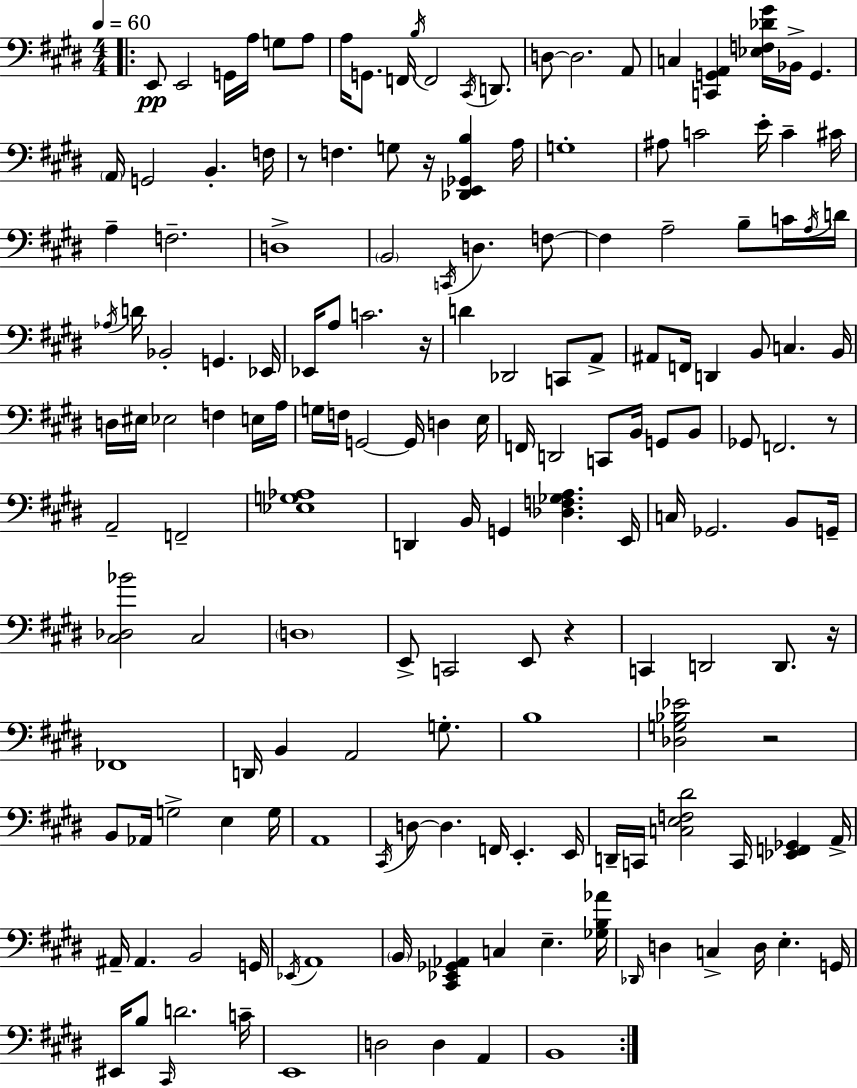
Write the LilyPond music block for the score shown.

{
  \clef bass
  \numericTimeSignature
  \time 4/4
  \key e \major
  \tempo 4 = 60
  \repeat volta 2 { \bar ".|:" e,8\pp e,2 g,16 a16 g8 a8 | a16 g,8. f,16 \acciaccatura { b16 } f,2 \acciaccatura { cis,16 } d,8. | d8~ d2. a,8 | c4 <c, g, a,>4 <ees f des' gis'>16 bes,16-> g,4. | \break \parenthesize a,16 g,2 b,4.-. f16 | r8 f4. g8 r16 <des, e, ges, b>4 a16 | g1-. | ais8 c'2 e'16-. c'4-- cis'16 | \break a4-- f2.-- | d1-> | \parenthesize b,2 \acciaccatura { c,16 } d4. f8~ | f4 a2-- b8-- c'16 \acciaccatura { a16 } d'16 | \break \acciaccatura { aes16 } d'16 bes,2-. g,4. ees,16 | ees,16 a8 c'2. r16 | d'4 des,2 c,8 a,8-> | ais,8 f,16 d,4 b,8 c4. b,16 | \break d16 eis16 ees2 f4 e16 a16 | g16 f16 g,2~ g,16 d4 e16 | f,16 d,2 c,8 b,16 g,8 b,8 | ges,8 f,2. r8 | \break a,2-- f,2-- | <ees g aes>1 | d,4 b,16 g,4 <des f ges a>4. e,16 | c16 ges,2. b,8 g,16-- | \break <cis des bes'>2 cis2 | \parenthesize d1 | e,8-> c,2 e,8 r4 | c,4 d,2 d,8. r16 | \break fes,1 | d,16 b,4 a,2 g8.-. | b1 | <des g bes ees'>2 r2 | \break b,8 aes,16 g2-> e4 g16 | a,1 | \acciaccatura { cis,16 } d8~ d4. f,16 e,4.-. e,16 | d,16-- c,16 <c e f dis'>2 c,16 <ees, f, ges,>4 a,16-> | \break ais,16-- ais,4. b,2 g,16 | \acciaccatura { ees,16 } a,1 | \parenthesize b,16 <cis, ees, ges, aes,>4 c4 e4.-- <ges b aes'>16 | \grace { des,16 } d4 c4-> d16 e4.-. g,16 | \break eis,16 b8 \grace { cis,16 } d'2. c'16-- | e,1 | d2 d4 a,4 | b,1 | \break }
}